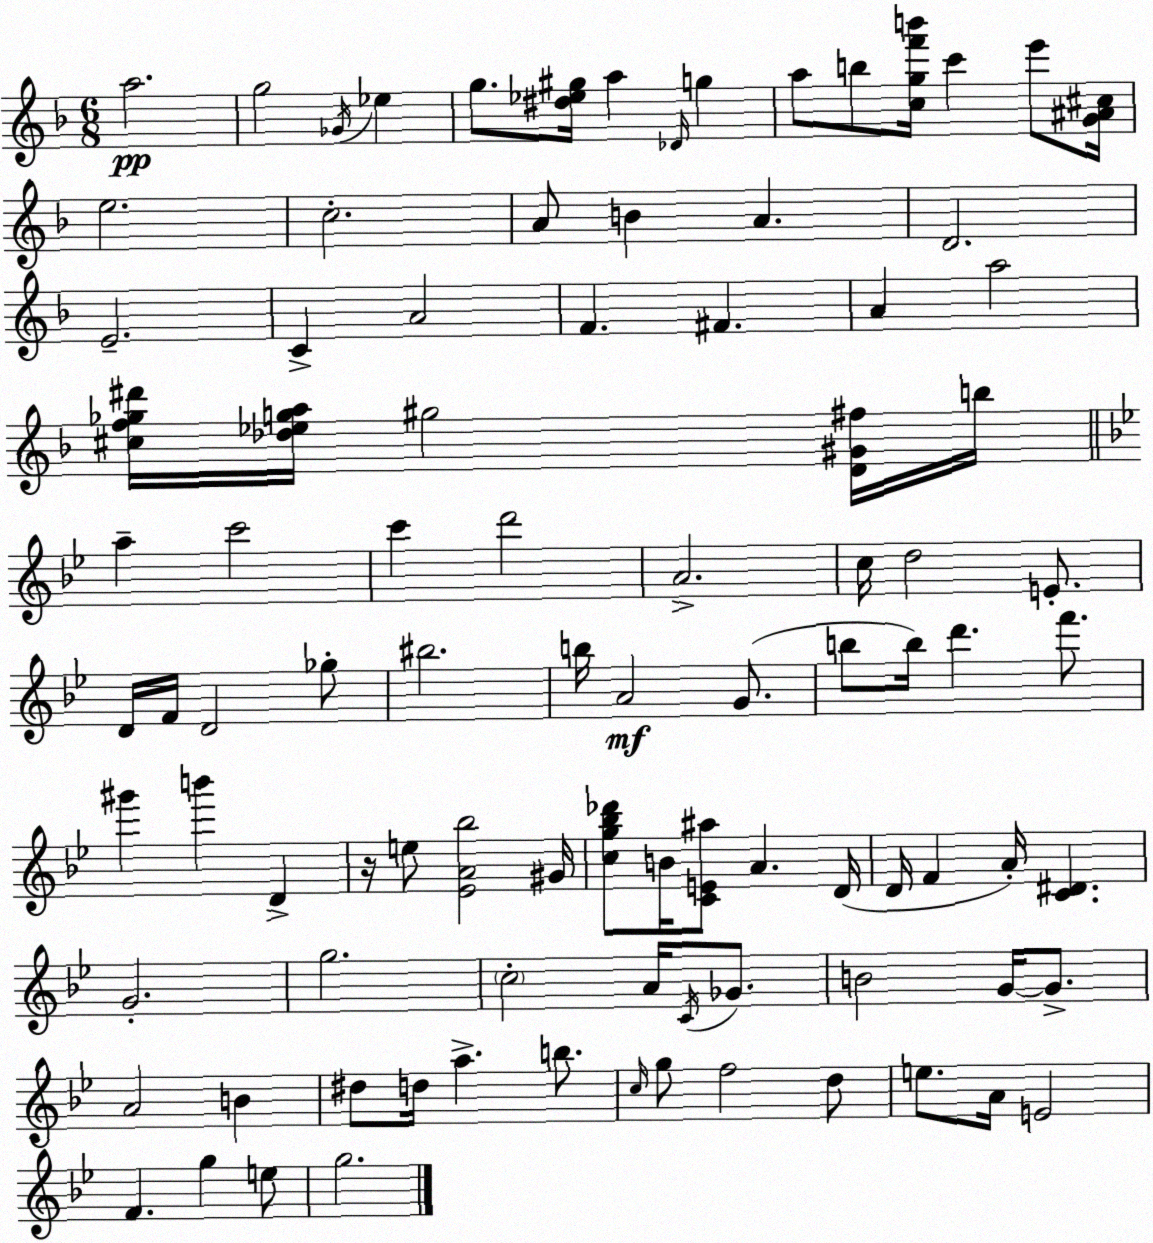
X:1
T:
M:6/8
L:1/8
K:F
!pp!a6 | g4 {/_G/2} _e2 | g3/2 [^d_e^g]/2 a2 {_D/2} =g2 | a =b [cgf'=b']/2 c'2 e' [G^A^c]/2 |
e6 | .c6 | A =B2 A3 | D6 |
!tenuto!E6 | !accent!C2 A4 | F3 ^F3 | A2 a4 |
[^cf_g^d']/2 [_d_e=ga]/2 ^g4 [=D^G^f]/2 =b/2 ||
K:Bb
!tenuto!a2 c'4 | c'2 d'4 | !accent!A6 | c/2 d4 .=E3/2 |
D/2 F/2 D4 ._g | ^b6 | =b/2 !mf!A4 (G3/2 | =b =b/2) d'3 f'3/2 |
^g'2 =b'2 !accent!D2 | z/2 =e [_EAb]4 ^G/2 | [cgb_d'] =B/2 [C=E^a] =A3 (=D/2 | D/2 F2 .A/2) [C^D]3 |
.G6 | g6 | .c4 A/2 {/C/2} _G3/2 | =B4 G/2- !accent!G3/2 |
A4 =B2 | ^d =d/2 !accent!a3 =b3/2 | {c/2} g f4 d | =e3/2 A/2 =E4 |
F3 g2 =e | g6 |]